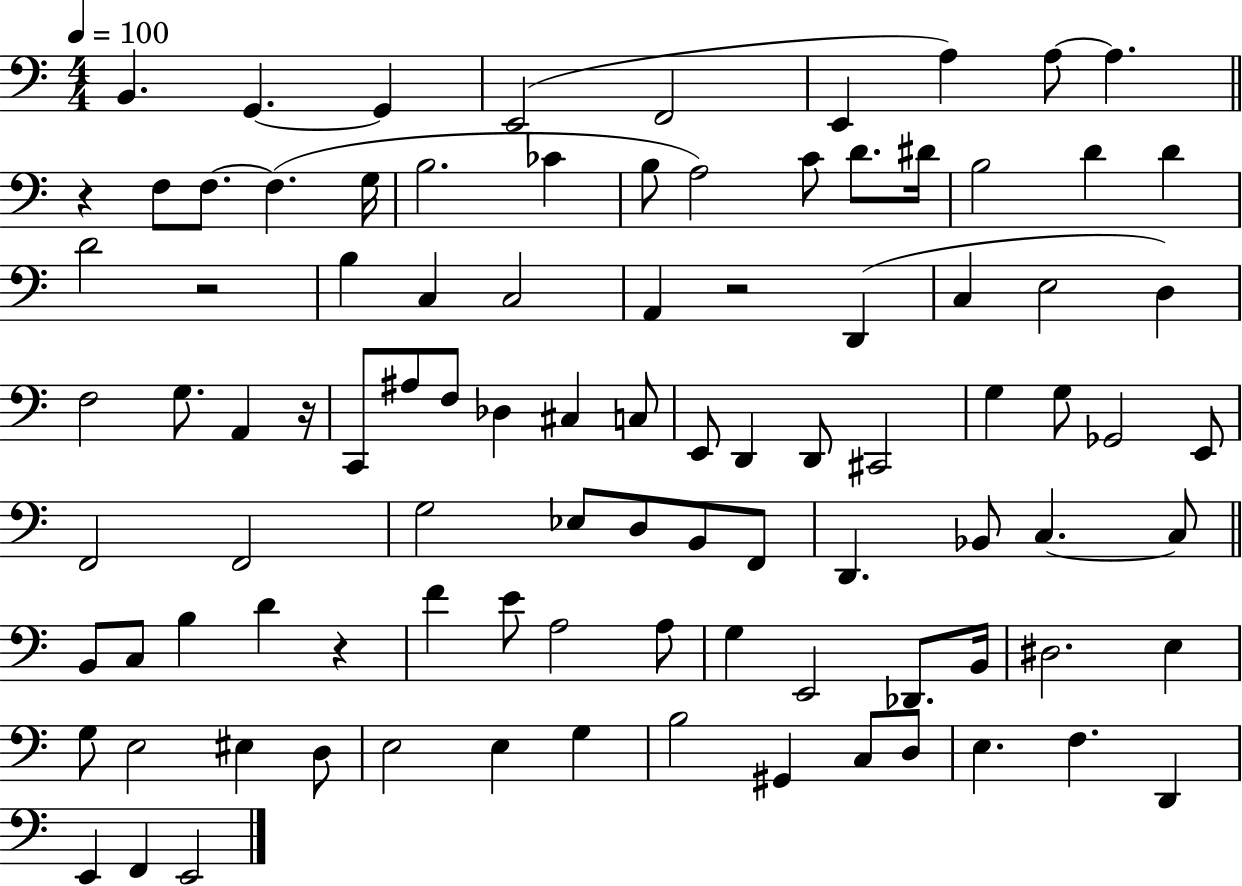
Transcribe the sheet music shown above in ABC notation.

X:1
T:
M:4/4
L:1/8
Q:1/4=100
K:C clef=bass
B,,3 G,,3- G,,2 | (E,,4 F,,4 | E,,2 A,2) A,- A,3 ||
K:C clef=bass
z2 F, F,3/2- (F,3 G,/2 | B,6 _C2 | B, A,4) C D3/2 ^D/2 | B,4 D2 D2 |
D4 z4 | B,2 C,2 C,4 | A,,2 z4 (D,,2 | C,2 E,4 D,2) |
F,4 G,3/2 A,,2 z/2 | C,, ^A, F, _D,2 ^C,2 =C, | E,, D,,2 D,, ^C,,4 | G,2 G, _G,,4 E,, |
F,,4 F,,4 | G,4 _E, D, B,, F,, | D,,3 _B,, C,3- C, ||
K:C clef=bass
B,, C, B,2 D2 z2 | F2 E A,4 A, | G,2 E,,4 _D,,3/2 B,,/2 | ^D,6 E,2 |
G, E,4 ^E,2 D, | E,4 E,2 G,2 | B,4 ^G,,2 C, D, | E,3 F,3 D,,2 |
E,,2 F,,2 E,,4 |]